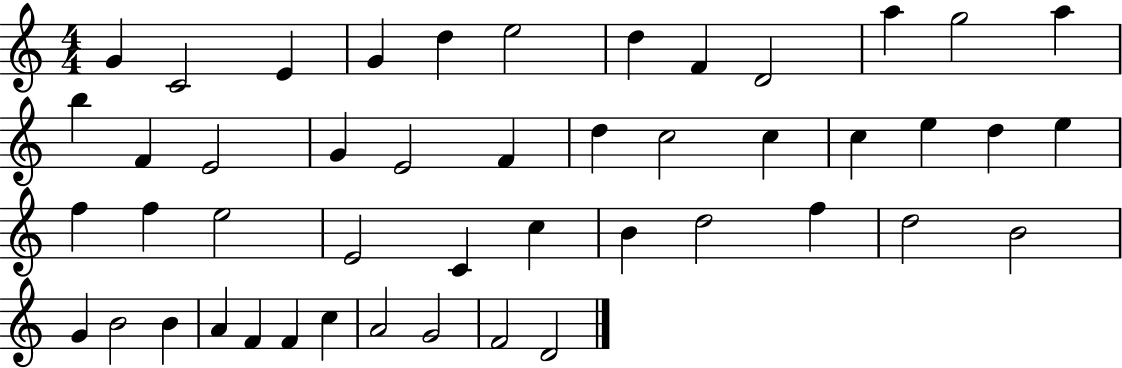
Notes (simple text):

G4/q C4/h E4/q G4/q D5/q E5/h D5/q F4/q D4/h A5/q G5/h A5/q B5/q F4/q E4/h G4/q E4/h F4/q D5/q C5/h C5/q C5/q E5/q D5/q E5/q F5/q F5/q E5/h E4/h C4/q C5/q B4/q D5/h F5/q D5/h B4/h G4/q B4/h B4/q A4/q F4/q F4/q C5/q A4/h G4/h F4/h D4/h